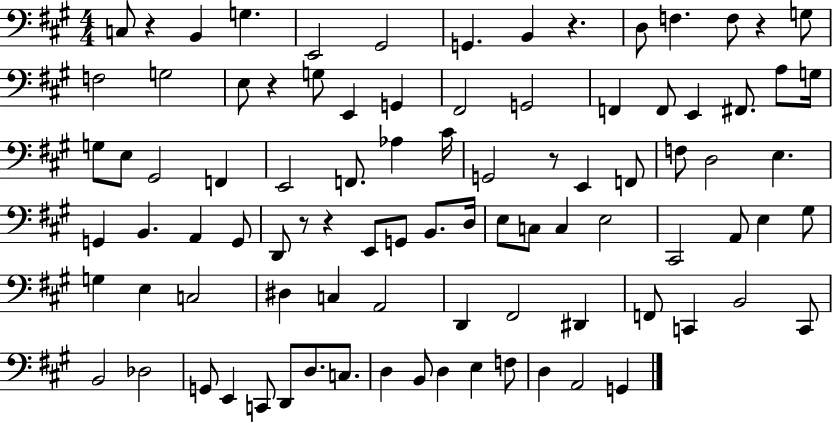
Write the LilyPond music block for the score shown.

{
  \clef bass
  \numericTimeSignature
  \time 4/4
  \key a \major
  c8 r4 b,4 g4. | e,2 gis,2 | g,4. b,4 r4. | d8 f4. f8 r4 g8 | \break f2 g2 | e8 r4 g8 e,4 g,4 | fis,2 g,2 | f,4 f,8 e,4 fis,8. a8 g16 | \break g8 e8 gis,2 f,4 | e,2 f,8. aes4 cis'16 | g,2 r8 e,4 f,8 | f8 d2 e4. | \break g,4 b,4. a,4 g,8 | d,8 r8 r4 e,8 g,8 b,8. d16 | e8 c8 c4 e2 | cis,2 a,8 e4 gis8 | \break g4 e4 c2 | dis4 c4 a,2 | d,4 fis,2 dis,4 | f,8 c,4 b,2 c,8 | \break b,2 des2 | g,8 e,4 c,8 d,8 d8. c8. | d4 b,8 d4 e4 f8 | d4 a,2 g,4 | \break \bar "|."
}